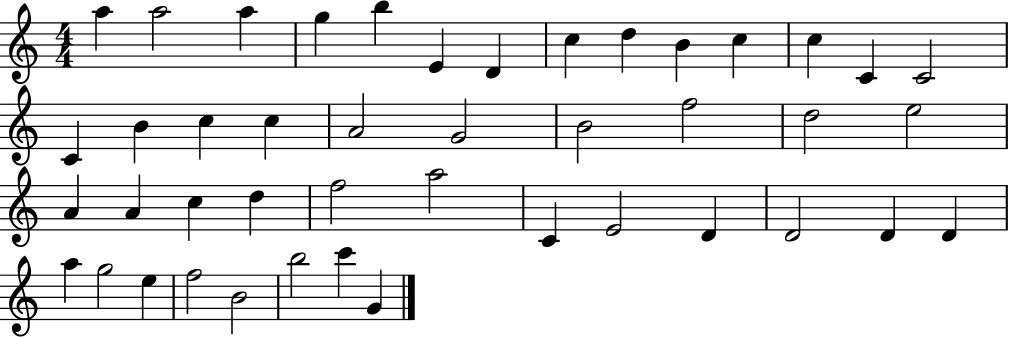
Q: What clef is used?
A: treble